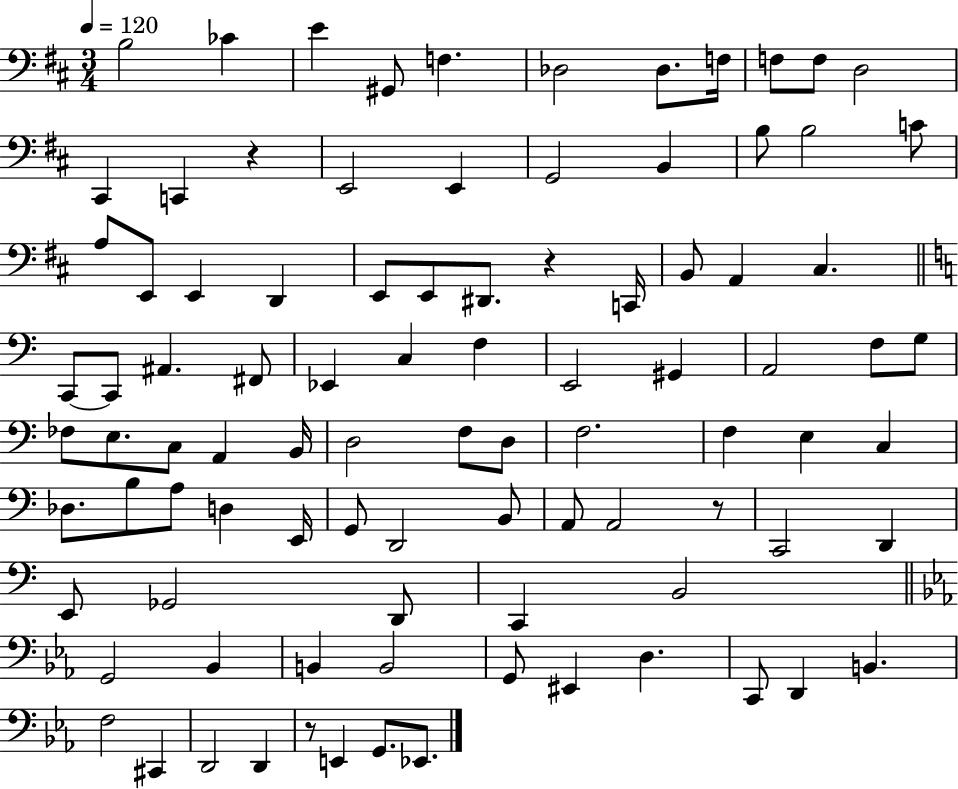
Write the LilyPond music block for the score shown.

{
  \clef bass
  \numericTimeSignature
  \time 3/4
  \key d \major
  \tempo 4 = 120
  b2 ces'4 | e'4 gis,8 f4. | des2 des8. f16 | f8 f8 d2 | \break cis,4 c,4 r4 | e,2 e,4 | g,2 b,4 | b8 b2 c'8 | \break a8 e,8 e,4 d,4 | e,8 e,8 dis,8. r4 c,16 | b,8 a,4 cis4. | \bar "||" \break \key c \major c,8~ c,8 ais,4. fis,8 | ees,4 c4 f4 | e,2 gis,4 | a,2 f8 g8 | \break fes8 e8. c8 a,4 b,16 | d2 f8 d8 | f2. | f4 e4 c4 | \break des8. b8 a8 d4 e,16 | g,8 d,2 b,8 | a,8 a,2 r8 | c,2 d,4 | \break e,8 ges,2 d,8 | c,4 b,2 | \bar "||" \break \key c \minor g,2 bes,4 | b,4 b,2 | g,8 eis,4 d4. | c,8 d,4 b,4. | \break f2 cis,4 | d,2 d,4 | r8 e,4 g,8. ees,8. | \bar "|."
}